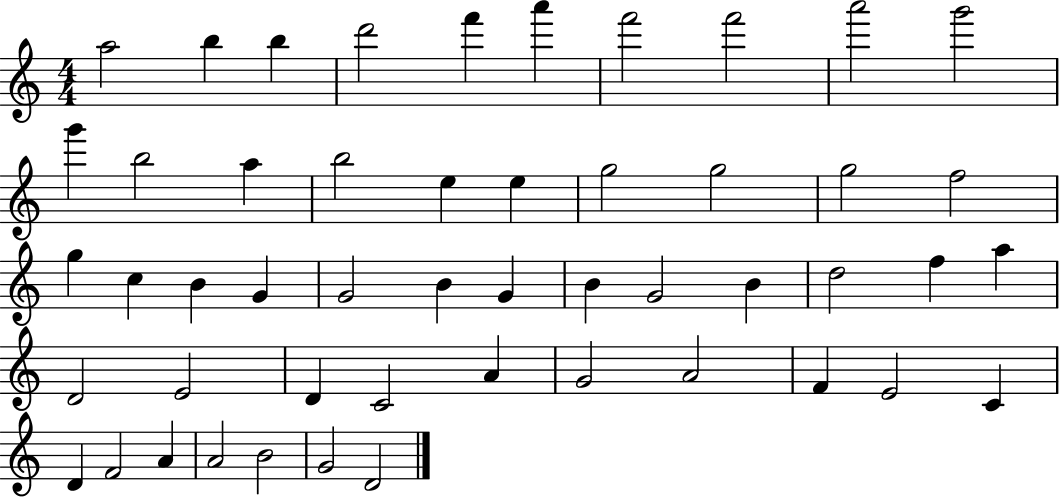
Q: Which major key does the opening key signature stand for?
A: C major